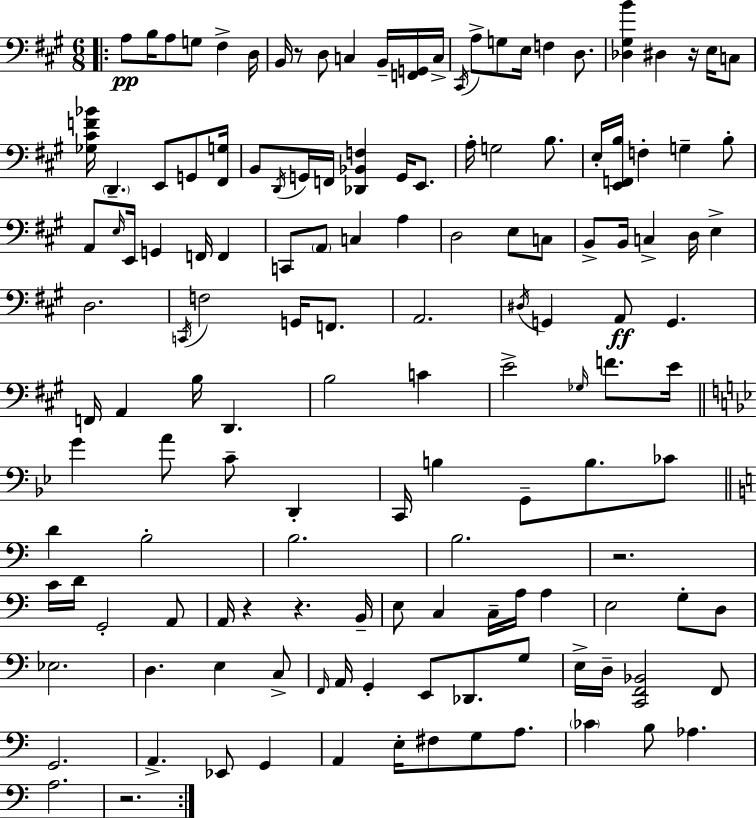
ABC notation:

X:1
T:
M:6/8
L:1/8
K:A clef=bass
|: !pp!A, B,/2 A, =G, !accent!F,2 D,/2 | B,,/2 z D, =C,2 !tenuto!B,,/2 [=F,,=G,,]/2 !accent!=C,/2 | {/C,,/2} !accent!A, =G, E,/2 =F,2 D,3/2 | [_D,G,B]2 ^D,2 z/2 E,/2 =C, |
[_G,C=F_B]/2 !tenuto!D,,3 E,, =G,, [^F,,=G,]/2 | B,, {/D,,/2} =G,,/2 =F,,/2 [_D,,_B,,=F,]2 =G,,/2 E,,3/2 | .A,/2 =G,4 B,3/2 | .E,/2 [E,,=F,,B,]/2 .=F,2 !tenuto!=G,2 .B, |
A,, {E,/2} E,,/2 =G,,2 =F,,/2 =F,,2 | =C,, A,, =C,2 A,2 | D,4 E, =C, | !accent!B,, B,,/2 !accent!=C,2 D,/2 !accent!E,2 |
D,6 | {/=C,,/2} =F,4 =G,,/2 =F,,3/2 | A,,6 | {/^D,/2} =G,,2 !ff!A,, =G,,3 |
=F,,/2 A,,2 B,/2 D,,3 | B,4 =C2 | !accent!E4 {_G,/2} =F3/2 E/2 ||
K:Bb clef=bass
G2 A !tenuto!C .D,,2 | C,,/2 =B,2 !tenuto!G,, =B,3/2 _C ||
K:C clef=bass
D2 .B,4 | B,6 | B,6 | z6 |
C/2 D/2 .G,,4 A,, | A,,/2 z2 z3 !tenuto!B,,/2 | E, C,2 !tenuto!C,/2 A,/2 A,2 | E,4 .G, D, |
_E,6 | D,3 E,2 !accent!C, | {F,,/2} A,,/2 .G,,2 E,, _D,,3/2 G, | !accent!E,/2 !tenuto!D,/2 [C,,F,,_B,,]4 F,, |
G,,6 | !accent!A,,3 _E,, G,,2 | A,,2 .E,/2 ^F, G, A,3/2 | _C2 B, _A,3 |
A,6 | z6 :|